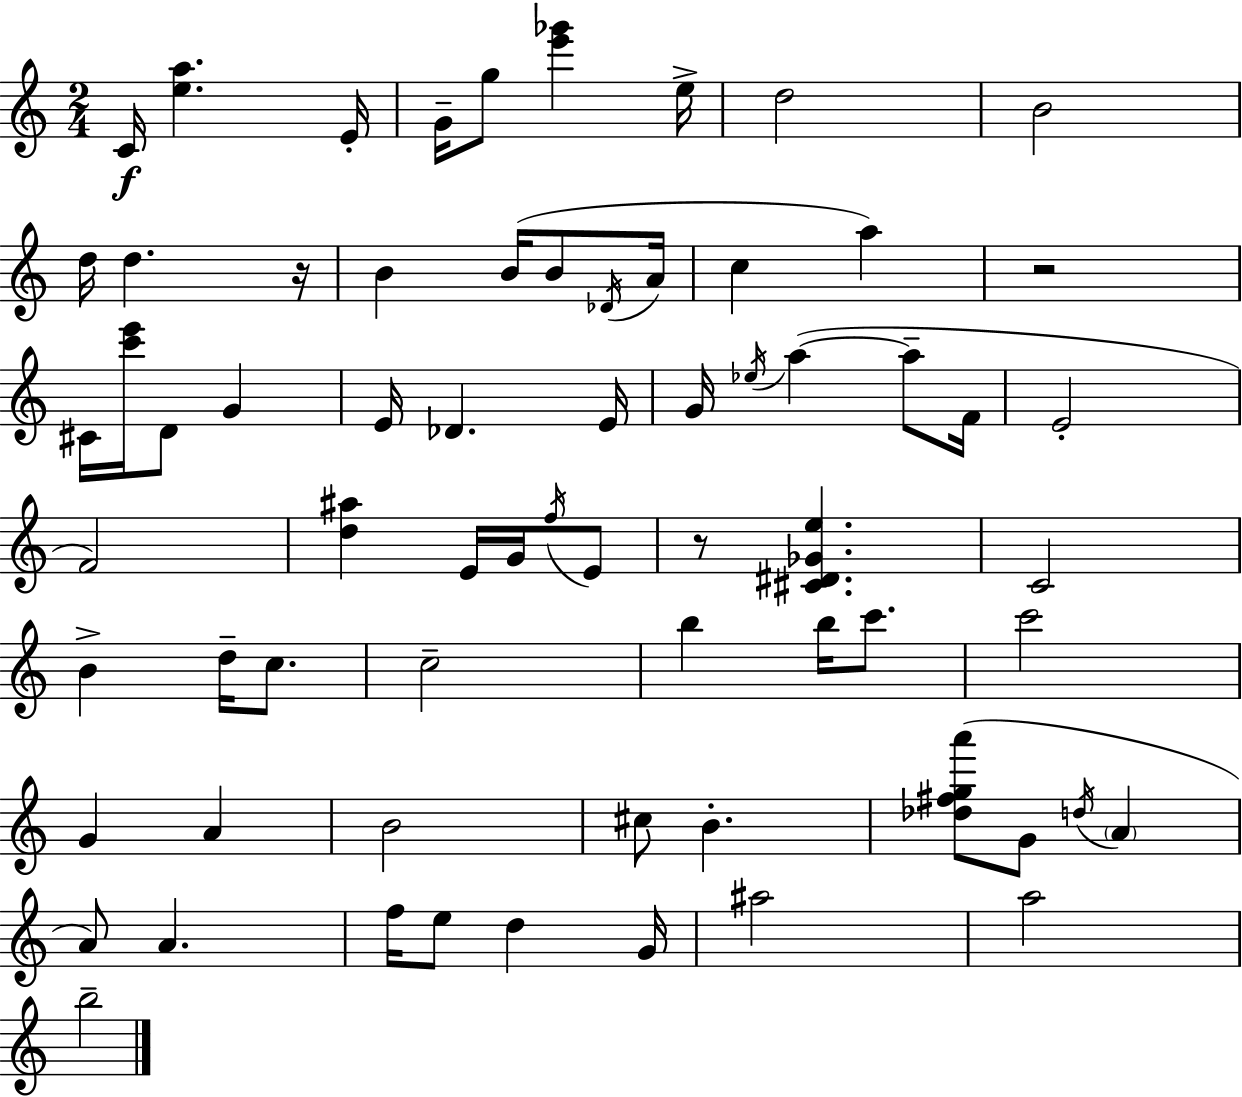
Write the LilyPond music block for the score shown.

{
  \clef treble
  \numericTimeSignature
  \time 2/4
  \key a \minor
  c'16\f <e'' a''>4. e'16-. | g'16-- g''8 <e''' ges'''>4 e''16-> | d''2 | b'2 | \break d''16 d''4. r16 | b'4 b'16( b'8 \acciaccatura { des'16 } a'16 | c''4 a''4) | r2 | \break cis'16 <c''' e'''>16 d'8 g'4 | e'16 des'4. e'16 | g'16 \acciaccatura { ees''16 } a''4~( a''8-- f'16 | e'2-. | \break f'2) | <d'' ais''>4 e'16 g'16 \acciaccatura { f''16 } e'8 | r8 <cis' dis' ges' e''>4. | c'2 | \break b'4-> d''16-- c''8. | c''2-- | b''4 b''16 c'''8. | c'''2 | \break g'4 a'4 | b'2 | cis''8 b'4.-. | <des'' fis'' g'' a'''>8( g'8 \acciaccatura { d''16 } \parenthesize a'4 | \break a'8) a'4. | f''16 e''8 d''4 g'16 | ais''2 | a''2 | \break b''2-- | \bar "|."
}